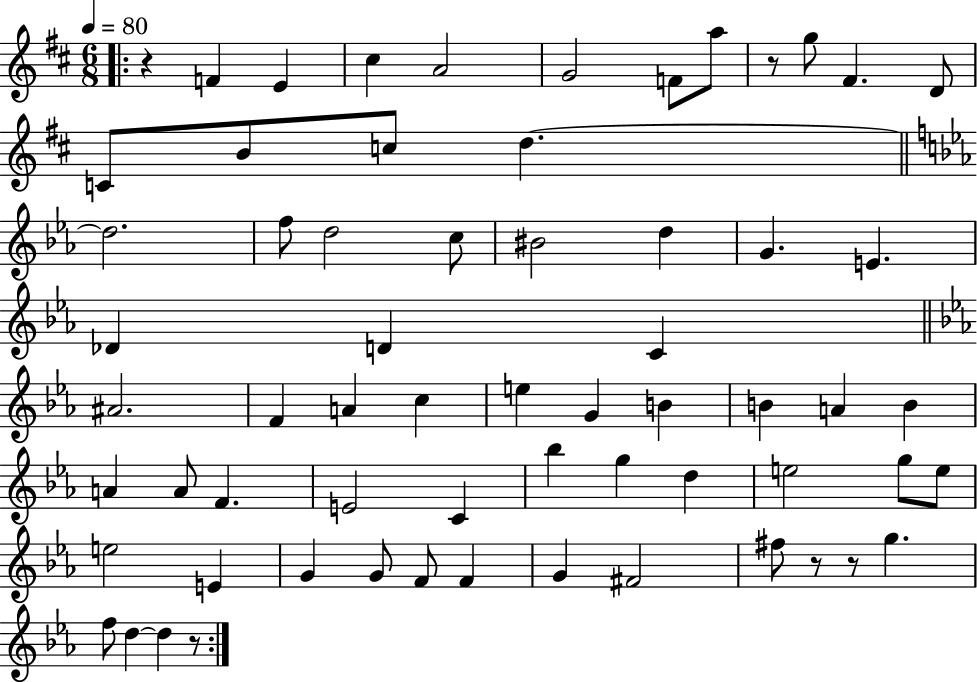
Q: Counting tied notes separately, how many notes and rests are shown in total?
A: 64